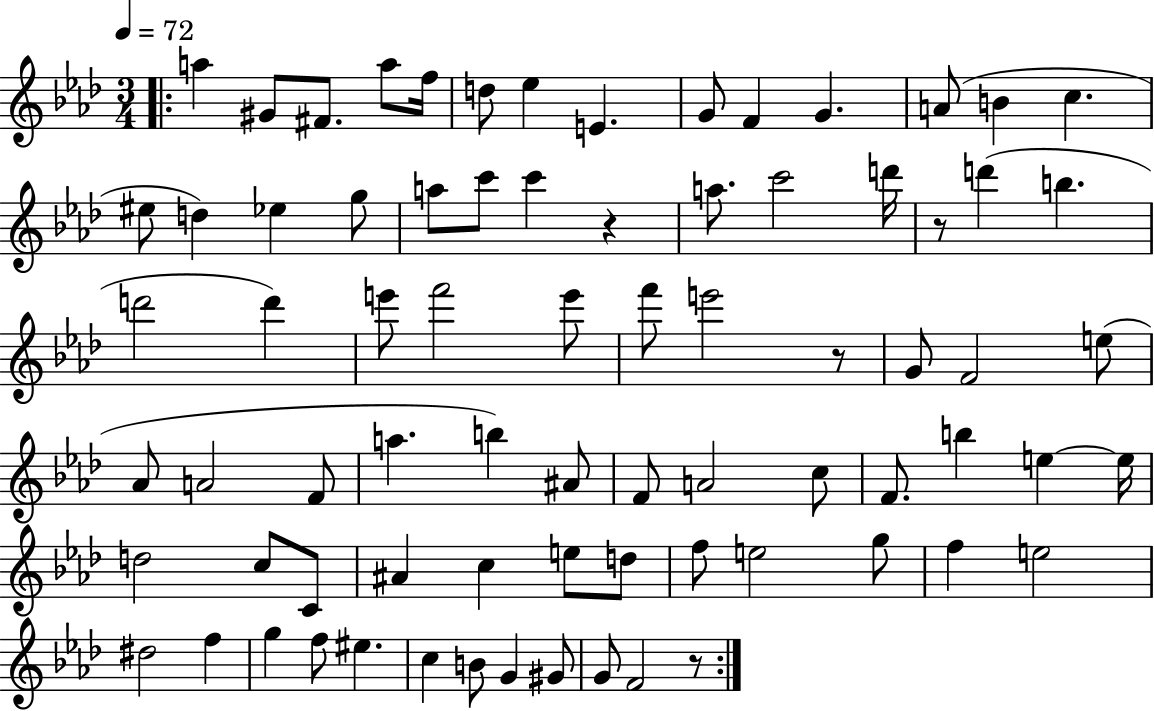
A5/q G#4/e F#4/e. A5/e F5/s D5/e Eb5/q E4/q. G4/e F4/q G4/q. A4/e B4/q C5/q. E#5/e D5/q Eb5/q G5/e A5/e C6/e C6/q R/q A5/e. C6/h D6/s R/e D6/q B5/q. D6/h D6/q E6/e F6/h E6/e F6/e E6/h R/e G4/e F4/h E5/e Ab4/e A4/h F4/e A5/q. B5/q A#4/e F4/e A4/h C5/e F4/e. B5/q E5/q E5/s D5/h C5/e C4/e A#4/q C5/q E5/e D5/e F5/e E5/h G5/e F5/q E5/h D#5/h F5/q G5/q F5/e E#5/q. C5/q B4/e G4/q G#4/e G4/e F4/h R/e